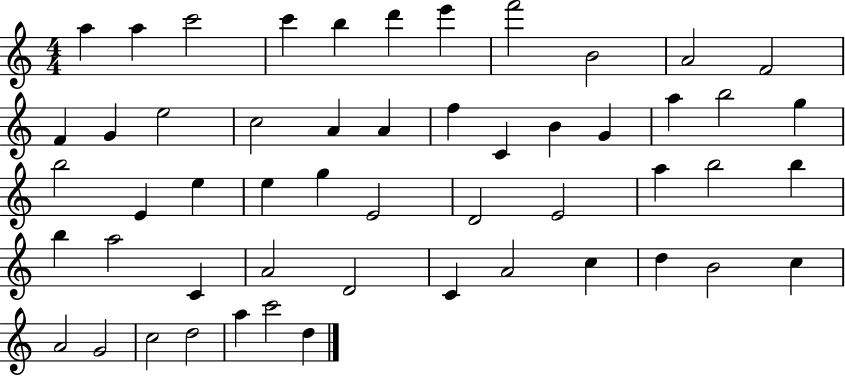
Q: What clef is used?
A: treble